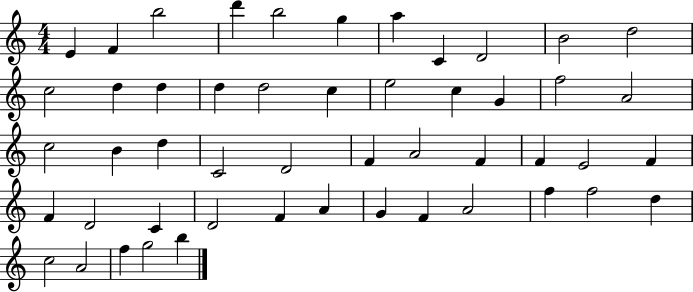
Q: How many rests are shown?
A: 0